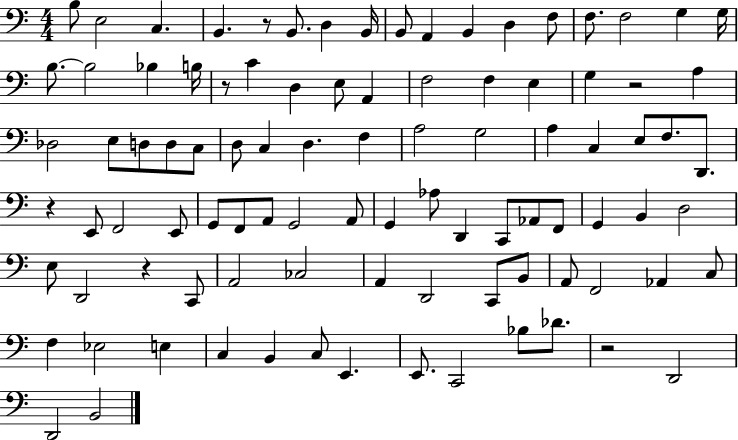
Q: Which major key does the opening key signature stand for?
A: C major